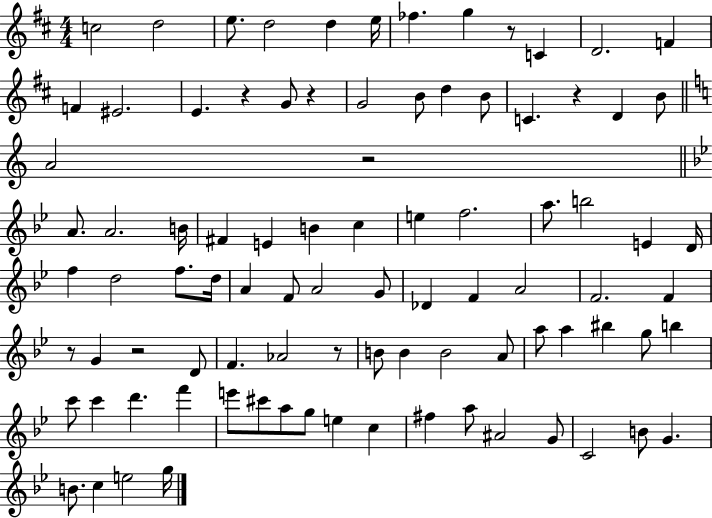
C5/h D5/h E5/e. D5/h D5/q E5/s Fb5/q. G5/q R/e C4/q D4/h. F4/q F4/q E#4/h. E4/q. R/q G4/e R/q G4/h B4/e D5/q B4/e C4/q. R/q D4/q B4/e A4/h R/h A4/e. A4/h. B4/s F#4/q E4/q B4/q C5/q E5/q F5/h. A5/e. B5/h E4/q D4/s F5/q D5/h F5/e. D5/s A4/q F4/e A4/h G4/e Db4/q F4/q A4/h F4/h. F4/q R/e G4/q R/h D4/e F4/q. Ab4/h R/e B4/e B4/q B4/h A4/e A5/e A5/q B#5/q G5/e B5/q C6/e C6/q D6/q. F6/q E6/e C#6/e A5/e G5/e E5/q C5/q F#5/q A5/e A#4/h G4/e C4/h B4/e G4/q. B4/e. C5/q E5/h G5/s